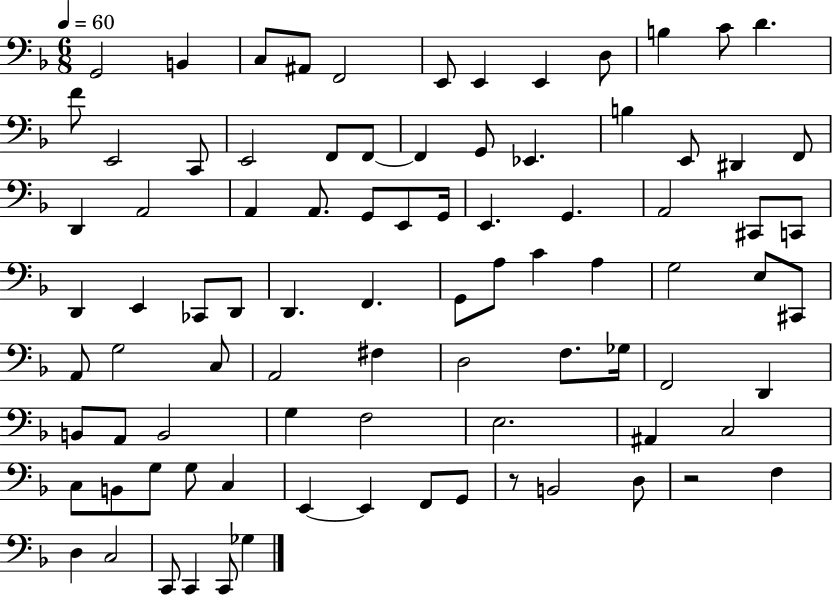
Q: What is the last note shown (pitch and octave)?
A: Gb3